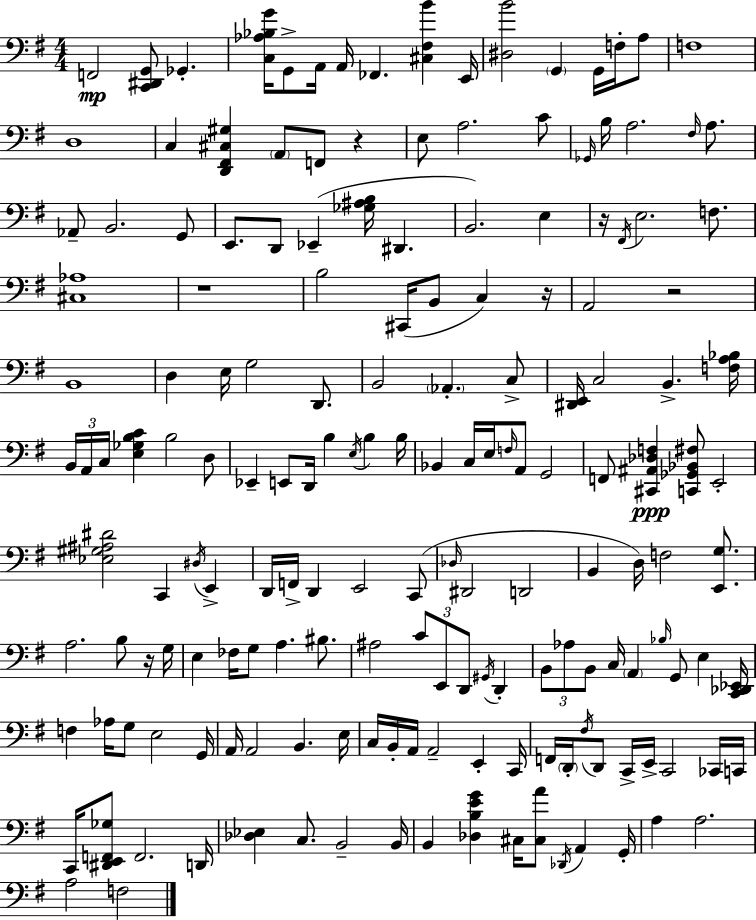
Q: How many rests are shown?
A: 6